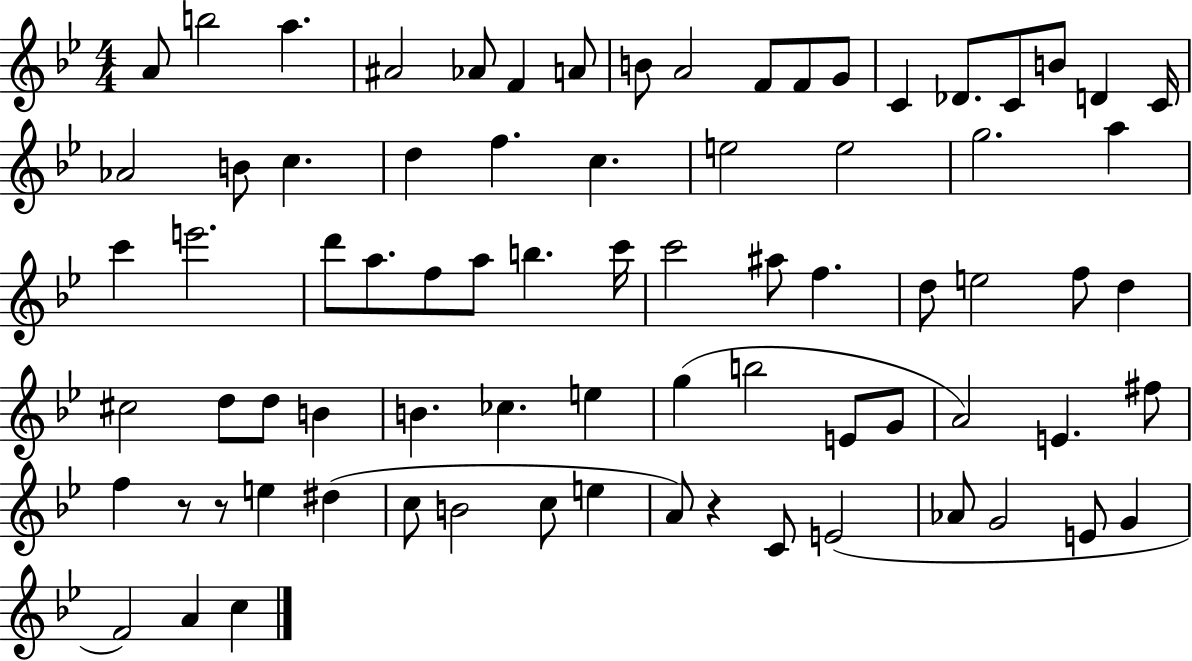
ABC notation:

X:1
T:
M:4/4
L:1/8
K:Bb
A =b4 a3 | ^A4 _A F2 =A | =B A4 F F G | C2 _D3/2 C =B =D2 C/2 |
_A4 =B c3 | d2 f3 c3 | =e4 =e4 | g6 a2 |
c'2 =e'6 | d' a3/2 f a =b3 c'/2 | c'4 ^a f3 | d =e4 f d2 |
^c4 d d =B2 | =B3 _c3 =e2 | (g2 =b4 =E G | A4) =E3 ^f |
f2 z z =e2 (^d2 | c =B4 c =e2 | A) z2 C (=E4 | _A G4 =E G2 |
F4) A2 c2 |]